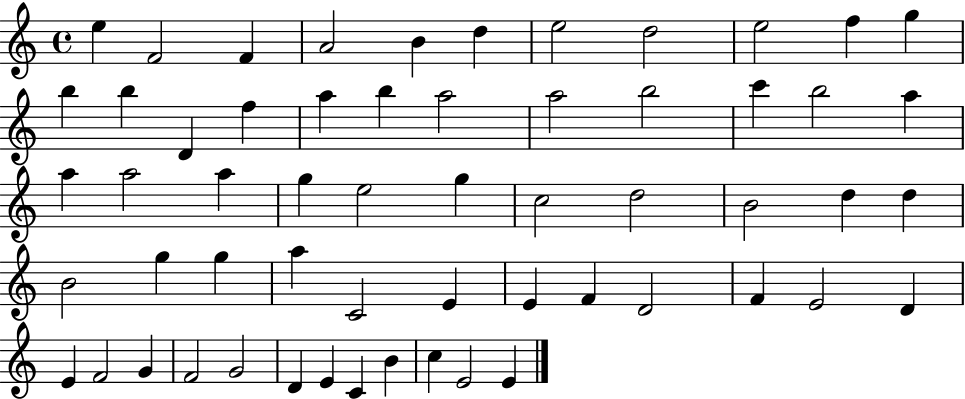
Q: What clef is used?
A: treble